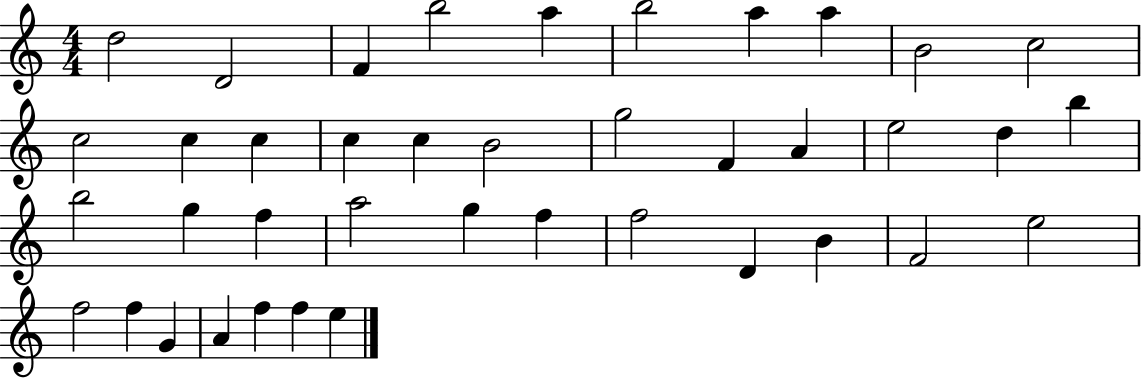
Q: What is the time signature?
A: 4/4